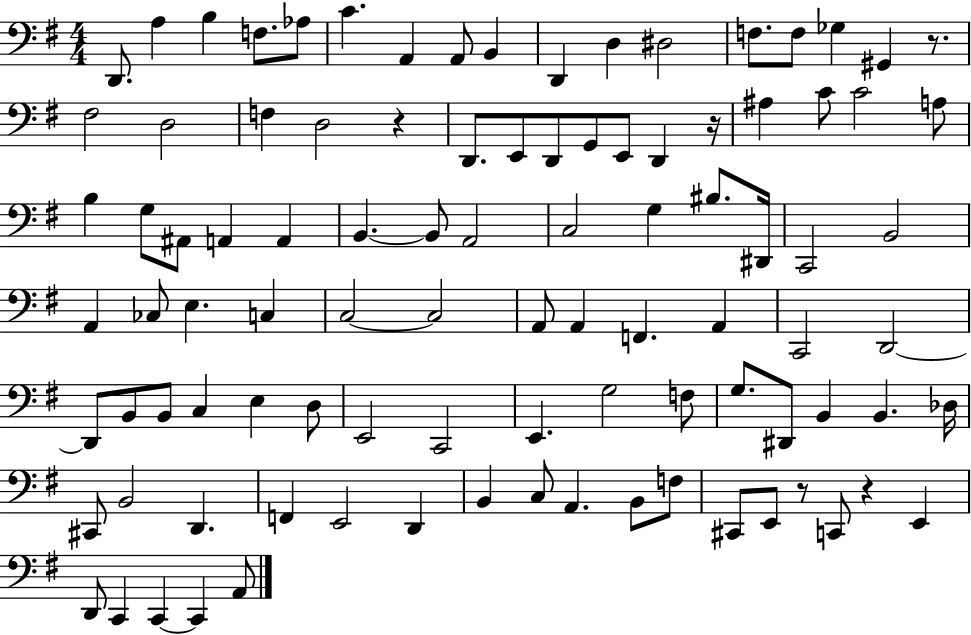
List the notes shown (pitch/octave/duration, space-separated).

D2/e. A3/q B3/q F3/e. Ab3/e C4/q. A2/q A2/e B2/q D2/q D3/q D#3/h F3/e. F3/e Gb3/q G#2/q R/e. F#3/h D3/h F3/q D3/h R/q D2/e. E2/e D2/e G2/e E2/e D2/q R/s A#3/q C4/e C4/h A3/e B3/q G3/e A#2/e A2/q A2/q B2/q. B2/e A2/h C3/h G3/q B#3/e. D#2/s C2/h B2/h A2/q Cb3/e E3/q. C3/q C3/h C3/h A2/e A2/q F2/q. A2/q C2/h D2/h D2/e B2/e B2/e C3/q E3/q D3/e E2/h C2/h E2/q. G3/h F3/e G3/e. D#2/e B2/q B2/q. Db3/s C#2/e B2/h D2/q. F2/q E2/h D2/q B2/q C3/e A2/q. B2/e F3/e C#2/e E2/e R/e C2/e R/q E2/q D2/e C2/q C2/q C2/q A2/e